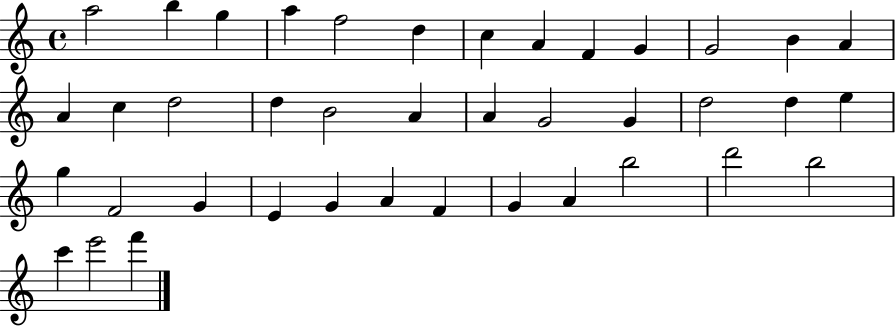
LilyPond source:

{
  \clef treble
  \time 4/4
  \defaultTimeSignature
  \key c \major
  a''2 b''4 g''4 | a''4 f''2 d''4 | c''4 a'4 f'4 g'4 | g'2 b'4 a'4 | \break a'4 c''4 d''2 | d''4 b'2 a'4 | a'4 g'2 g'4 | d''2 d''4 e''4 | \break g''4 f'2 g'4 | e'4 g'4 a'4 f'4 | g'4 a'4 b''2 | d'''2 b''2 | \break c'''4 e'''2 f'''4 | \bar "|."
}